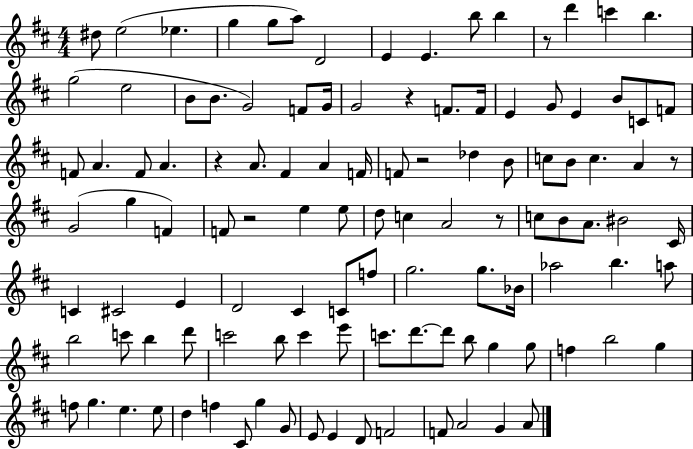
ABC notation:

X:1
T:
M:4/4
L:1/8
K:D
^d (e4 _e3 | g2 g a) D4 | E2 E3 b b2 | z d'2 =c'2 b3 |
(g4 e4 | B B3/2 G4) =F G/2 | G4 z2 =F3/2 =F/2 | E2 G E2 B =C =F |
=F A3 =F A3 | z2 A3/2 F2 A2 =F/2 | =F z4 _d2 B | =c B =c3 A2 z |
(G4 g2 =F2) | =F z4 e2 e | d =c2 A4 z | =c B A3/2 ^B4 ^C/2 |
=C2 ^C4 E2 | D4 C2 =C =f | g6 g3/2 _B/2 | _a4 b3 =a |
b4 =c' b2 d' | =c'4 b =c'2 e' | =c'3/2 d'3/2- d' b g2 g | =f2 b4 g2 |
=f g3 e3 e | d2 =f2 C g2 G | E E2 D =F4 | =F A4 G2 A |]